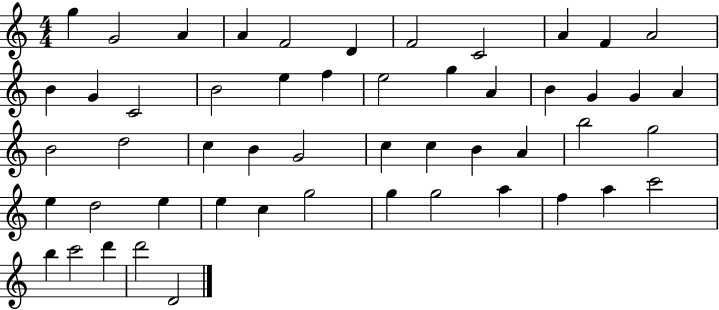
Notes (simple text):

G5/q G4/h A4/q A4/q F4/h D4/q F4/h C4/h A4/q F4/q A4/h B4/q G4/q C4/h B4/h E5/q F5/q E5/h G5/q A4/q B4/q G4/q G4/q A4/q B4/h D5/h C5/q B4/q G4/h C5/q C5/q B4/q A4/q B5/h G5/h E5/q D5/h E5/q E5/q C5/q G5/h G5/q G5/h A5/q F5/q A5/q C6/h B5/q C6/h D6/q D6/h D4/h